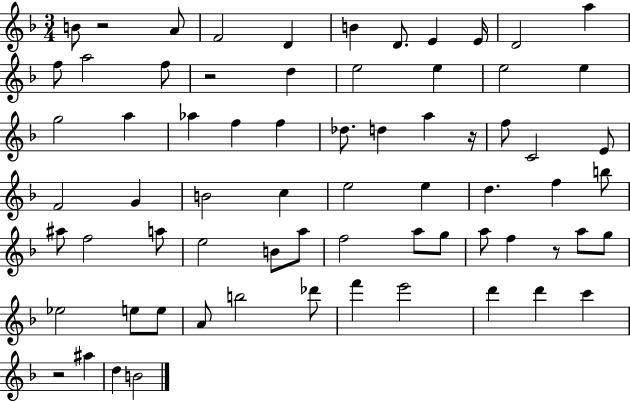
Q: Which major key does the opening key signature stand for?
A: F major